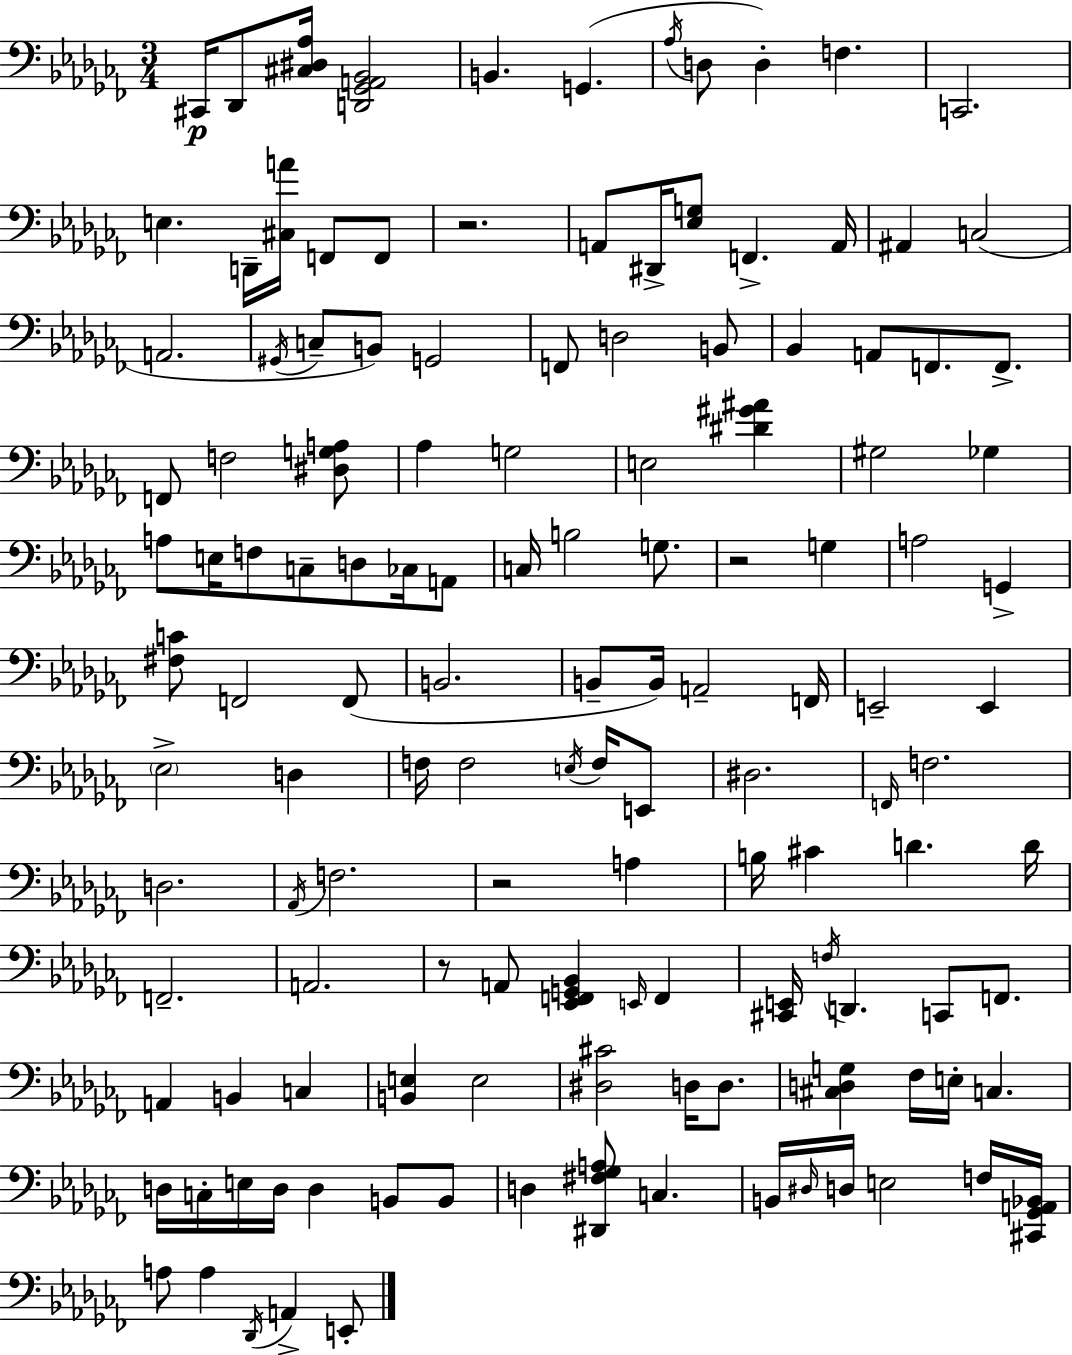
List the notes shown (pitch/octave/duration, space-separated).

C#2/s Db2/e [C#3,D#3,Ab3]/s [D2,Gb2,A2,Bb2]/h B2/q. G2/q. {Ab3/s} D3/e D3/q F3/q. C2/h. E3/q. D2/s [C#3,A4]/s F2/e F2/e R/h. A2/e D#2/s [Eb3,G3]/e F2/q. A2/s A#2/q C3/h A2/h. {G#2/s} C3/e B2/e G2/h F2/e D3/h B2/e Bb2/q A2/e F2/e. F2/e. F2/e F3/h [D#3,G3,A3]/e Ab3/q G3/h E3/h [D#4,G#4,A#4]/q G#3/h Gb3/q A3/e E3/s F3/e C3/e D3/e Cb3/s A2/e C3/s B3/h G3/e. R/h G3/q A3/h G2/q [F#3,C4]/e F2/h F2/e B2/h. B2/e B2/s A2/h F2/s E2/h E2/q Eb3/h D3/q F3/s F3/h {E3/s} F3/s E2/e D#3/h. {F2/s} F3/h. D3/h. {Ab2/s} F3/h. R/h A3/q B3/s C#4/q D4/q. D4/s F2/h. A2/h. R/e A2/e [Eb2,F2,G2,Bb2]/q {E2/s} F2/q [C#2,E2]/s {F3/s} D2/q. C2/e F2/e. A2/q B2/q C3/q [B2,E3]/q E3/h [D#3,C#4]/h D3/s D3/e. [C#3,D3,G3]/q Fb3/s E3/s C3/q. D3/s C3/s E3/s D3/s D3/q B2/e B2/e D3/q [D#2,F#3,Gb3,A3]/e C3/q. B2/s {D#3/s} D3/s E3/h F3/s [C#2,Gb2,A2,Bb2]/s A3/e A3/q {Db2/s} A2/q E2/e